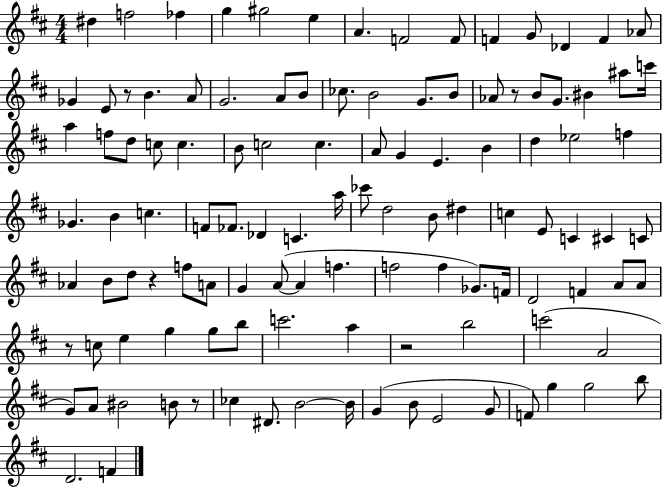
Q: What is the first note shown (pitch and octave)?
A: D#5